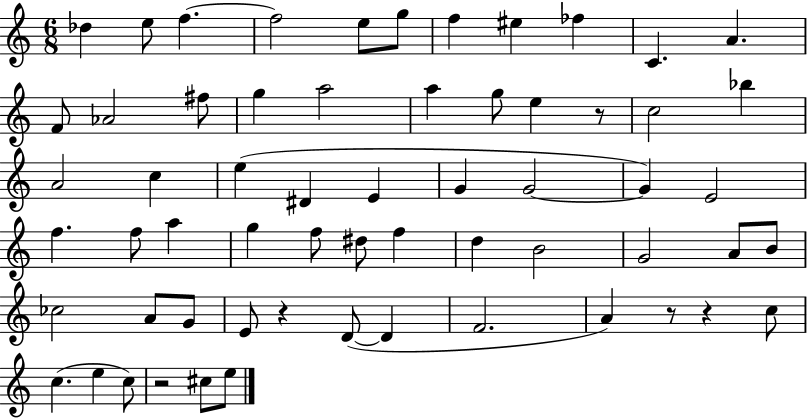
Db5/q E5/e F5/q. F5/h E5/e G5/e F5/q E#5/q Fb5/q C4/q. A4/q. F4/e Ab4/h F#5/e G5/q A5/h A5/q G5/e E5/q R/e C5/h Bb5/q A4/h C5/q E5/q D#4/q E4/q G4/q G4/h G4/q E4/h F5/q. F5/e A5/q G5/q F5/e D#5/e F5/q D5/q B4/h G4/h A4/e B4/e Cb5/h A4/e G4/e E4/e R/q D4/e D4/q F4/h. A4/q R/e R/q C5/e C5/q. E5/q C5/e R/h C#5/e E5/e